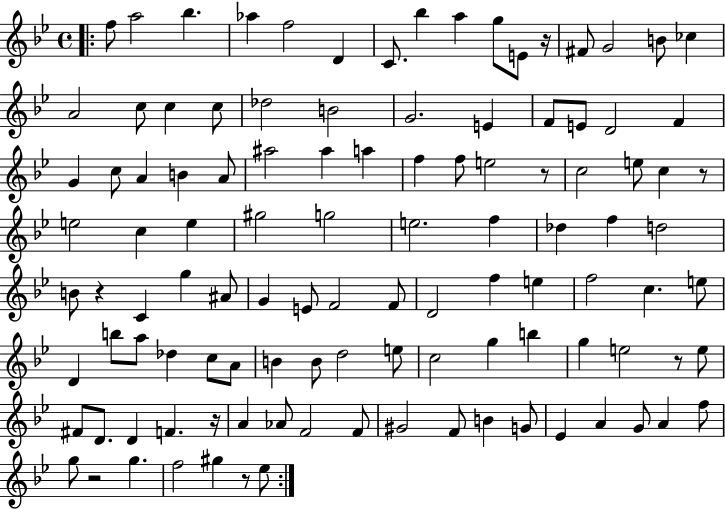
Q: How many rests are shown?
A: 8